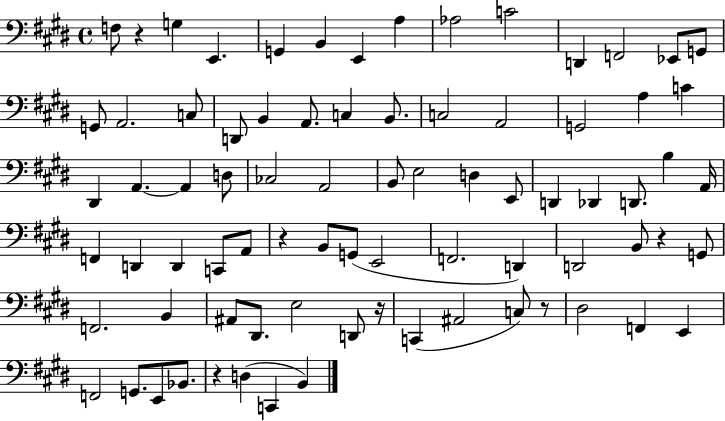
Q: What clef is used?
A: bass